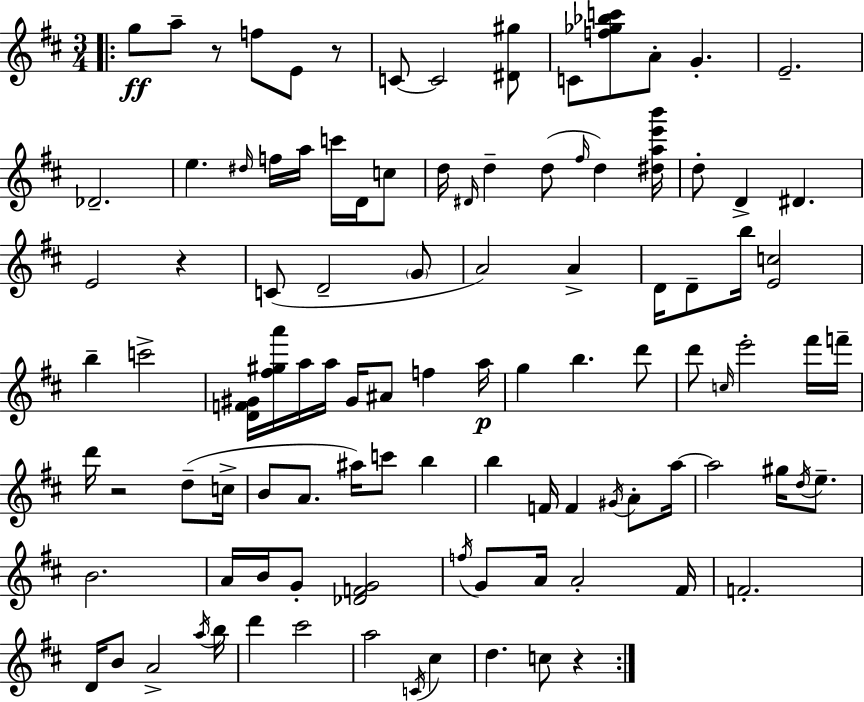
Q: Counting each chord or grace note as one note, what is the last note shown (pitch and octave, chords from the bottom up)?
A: C5